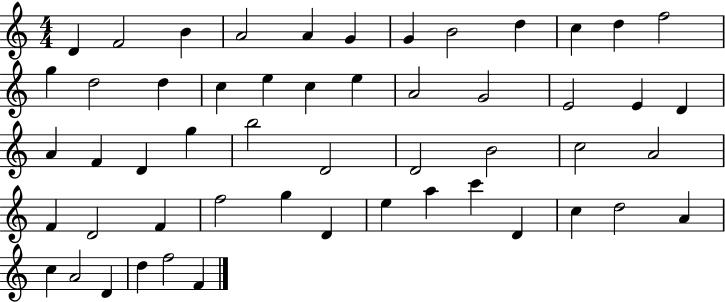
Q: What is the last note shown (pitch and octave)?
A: F4